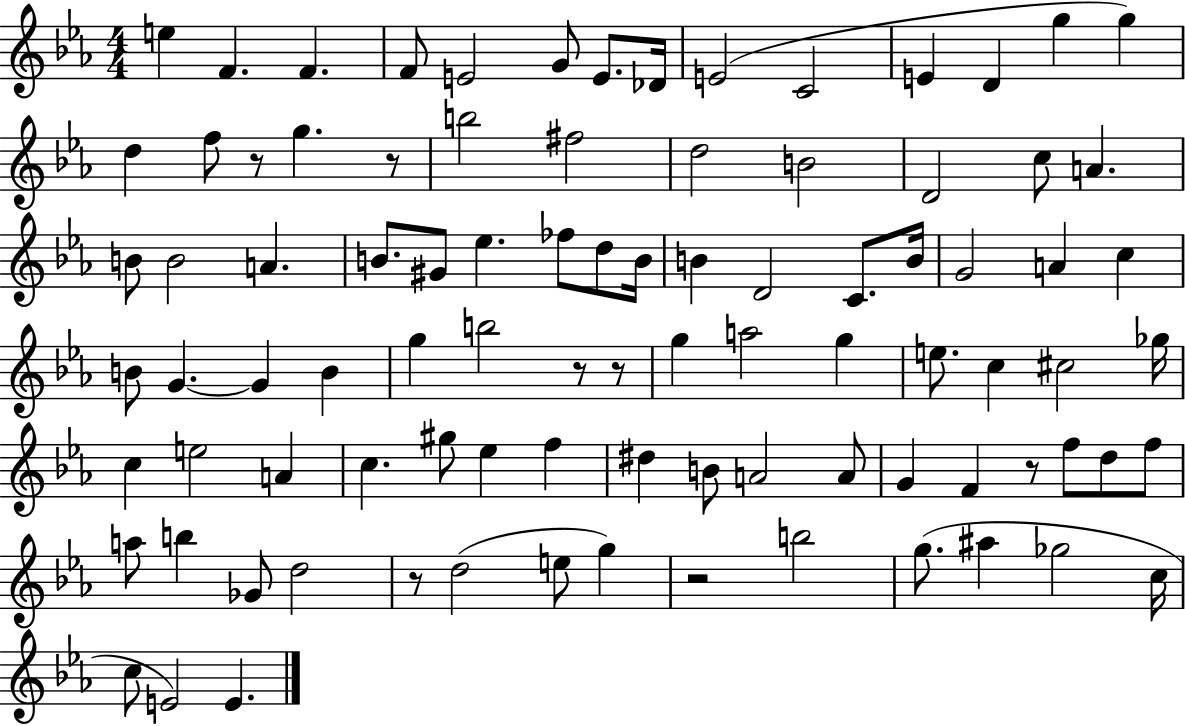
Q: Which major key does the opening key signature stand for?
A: Eb major